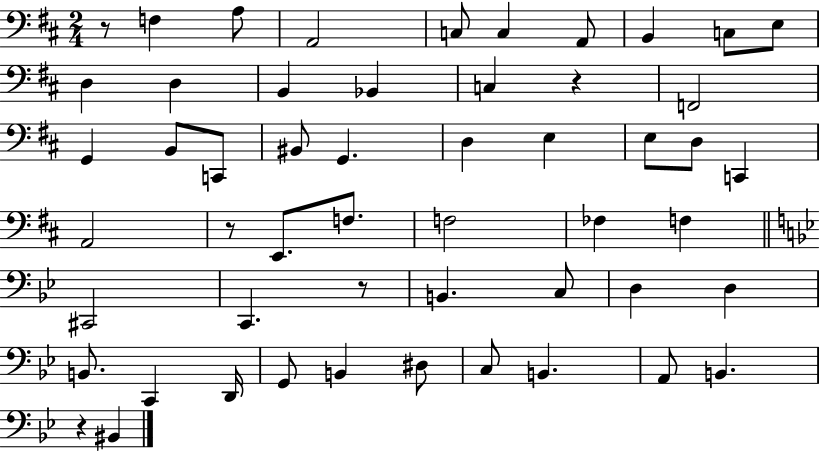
X:1
T:
M:2/4
L:1/8
K:D clef=bass
z =F,2 A, | A,,4 | =C, =C,2 A,, | B,,2 =C, E, |
D,2 D,2 | B,,2 _B,,2 | =C,2 z2 | =F,,4 |
G,,2 B,, =C,, | ^B,, G,,3 | D,2 E,2 | E, D, =C,,2 |
A,,4 | z E,,3/2 =F,3/2 | =F,4 | _F,2 =F,2 ||
K:Gm clef=bass
^C,,4 | C,,3 z | =B,,3 C, | D,2 D,2 |
=B,,3/2 C,,2 D,,/2 | G,, =B,,2 ^D, | C, =B,,3 | A,, =B,,3 |
z2 ^B,,2 |]